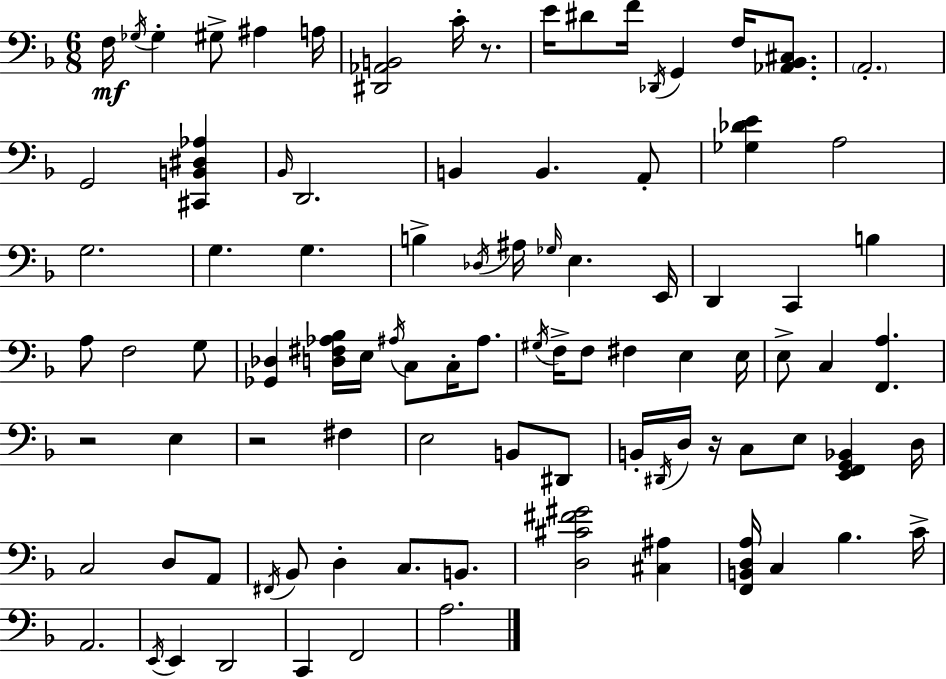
F3/s {Gb3/s} Gb3/q G#3/e A#3/q A3/s [D#2,Ab2,B2]/h C4/s R/e. E4/s D#4/e F4/s {Db2/s} G2/q F3/s [Ab2,Bb2,C#3]/e. A2/h. G2/h [C#2,B2,D#3,Ab3]/q {Bb2/s} D2/h. B2/q B2/q. A2/e [Gb3,Db4,E4]/q A3/h G3/h. G3/q. G3/q. B3/q {Db3/s} A#3/s {Gb3/s} E3/q. E2/s D2/q C2/q B3/q A3/e F3/h G3/e [Gb2,Db3]/q [D3,F#3,Ab3,Bb3]/s E3/s {A#3/s} C3/e C3/s A#3/e. {G#3/s} F3/s F3/e F#3/q E3/q E3/s E3/e C3/q [F2,A3]/q. R/h E3/q R/h F#3/q E3/h B2/e D#2/e B2/s {D#2/s} D3/s R/s C3/e E3/e [E2,F2,G2,Bb2]/q D3/s C3/h D3/e A2/e {F#2/s} Bb2/e D3/q C3/e. B2/e. [D3,C#4,F#4,G#4]/h [C#3,A#3]/q [F2,B2,D3,A3]/s C3/q Bb3/q. C4/s A2/h. {E2/s} E2/q D2/h C2/q F2/h A3/h.